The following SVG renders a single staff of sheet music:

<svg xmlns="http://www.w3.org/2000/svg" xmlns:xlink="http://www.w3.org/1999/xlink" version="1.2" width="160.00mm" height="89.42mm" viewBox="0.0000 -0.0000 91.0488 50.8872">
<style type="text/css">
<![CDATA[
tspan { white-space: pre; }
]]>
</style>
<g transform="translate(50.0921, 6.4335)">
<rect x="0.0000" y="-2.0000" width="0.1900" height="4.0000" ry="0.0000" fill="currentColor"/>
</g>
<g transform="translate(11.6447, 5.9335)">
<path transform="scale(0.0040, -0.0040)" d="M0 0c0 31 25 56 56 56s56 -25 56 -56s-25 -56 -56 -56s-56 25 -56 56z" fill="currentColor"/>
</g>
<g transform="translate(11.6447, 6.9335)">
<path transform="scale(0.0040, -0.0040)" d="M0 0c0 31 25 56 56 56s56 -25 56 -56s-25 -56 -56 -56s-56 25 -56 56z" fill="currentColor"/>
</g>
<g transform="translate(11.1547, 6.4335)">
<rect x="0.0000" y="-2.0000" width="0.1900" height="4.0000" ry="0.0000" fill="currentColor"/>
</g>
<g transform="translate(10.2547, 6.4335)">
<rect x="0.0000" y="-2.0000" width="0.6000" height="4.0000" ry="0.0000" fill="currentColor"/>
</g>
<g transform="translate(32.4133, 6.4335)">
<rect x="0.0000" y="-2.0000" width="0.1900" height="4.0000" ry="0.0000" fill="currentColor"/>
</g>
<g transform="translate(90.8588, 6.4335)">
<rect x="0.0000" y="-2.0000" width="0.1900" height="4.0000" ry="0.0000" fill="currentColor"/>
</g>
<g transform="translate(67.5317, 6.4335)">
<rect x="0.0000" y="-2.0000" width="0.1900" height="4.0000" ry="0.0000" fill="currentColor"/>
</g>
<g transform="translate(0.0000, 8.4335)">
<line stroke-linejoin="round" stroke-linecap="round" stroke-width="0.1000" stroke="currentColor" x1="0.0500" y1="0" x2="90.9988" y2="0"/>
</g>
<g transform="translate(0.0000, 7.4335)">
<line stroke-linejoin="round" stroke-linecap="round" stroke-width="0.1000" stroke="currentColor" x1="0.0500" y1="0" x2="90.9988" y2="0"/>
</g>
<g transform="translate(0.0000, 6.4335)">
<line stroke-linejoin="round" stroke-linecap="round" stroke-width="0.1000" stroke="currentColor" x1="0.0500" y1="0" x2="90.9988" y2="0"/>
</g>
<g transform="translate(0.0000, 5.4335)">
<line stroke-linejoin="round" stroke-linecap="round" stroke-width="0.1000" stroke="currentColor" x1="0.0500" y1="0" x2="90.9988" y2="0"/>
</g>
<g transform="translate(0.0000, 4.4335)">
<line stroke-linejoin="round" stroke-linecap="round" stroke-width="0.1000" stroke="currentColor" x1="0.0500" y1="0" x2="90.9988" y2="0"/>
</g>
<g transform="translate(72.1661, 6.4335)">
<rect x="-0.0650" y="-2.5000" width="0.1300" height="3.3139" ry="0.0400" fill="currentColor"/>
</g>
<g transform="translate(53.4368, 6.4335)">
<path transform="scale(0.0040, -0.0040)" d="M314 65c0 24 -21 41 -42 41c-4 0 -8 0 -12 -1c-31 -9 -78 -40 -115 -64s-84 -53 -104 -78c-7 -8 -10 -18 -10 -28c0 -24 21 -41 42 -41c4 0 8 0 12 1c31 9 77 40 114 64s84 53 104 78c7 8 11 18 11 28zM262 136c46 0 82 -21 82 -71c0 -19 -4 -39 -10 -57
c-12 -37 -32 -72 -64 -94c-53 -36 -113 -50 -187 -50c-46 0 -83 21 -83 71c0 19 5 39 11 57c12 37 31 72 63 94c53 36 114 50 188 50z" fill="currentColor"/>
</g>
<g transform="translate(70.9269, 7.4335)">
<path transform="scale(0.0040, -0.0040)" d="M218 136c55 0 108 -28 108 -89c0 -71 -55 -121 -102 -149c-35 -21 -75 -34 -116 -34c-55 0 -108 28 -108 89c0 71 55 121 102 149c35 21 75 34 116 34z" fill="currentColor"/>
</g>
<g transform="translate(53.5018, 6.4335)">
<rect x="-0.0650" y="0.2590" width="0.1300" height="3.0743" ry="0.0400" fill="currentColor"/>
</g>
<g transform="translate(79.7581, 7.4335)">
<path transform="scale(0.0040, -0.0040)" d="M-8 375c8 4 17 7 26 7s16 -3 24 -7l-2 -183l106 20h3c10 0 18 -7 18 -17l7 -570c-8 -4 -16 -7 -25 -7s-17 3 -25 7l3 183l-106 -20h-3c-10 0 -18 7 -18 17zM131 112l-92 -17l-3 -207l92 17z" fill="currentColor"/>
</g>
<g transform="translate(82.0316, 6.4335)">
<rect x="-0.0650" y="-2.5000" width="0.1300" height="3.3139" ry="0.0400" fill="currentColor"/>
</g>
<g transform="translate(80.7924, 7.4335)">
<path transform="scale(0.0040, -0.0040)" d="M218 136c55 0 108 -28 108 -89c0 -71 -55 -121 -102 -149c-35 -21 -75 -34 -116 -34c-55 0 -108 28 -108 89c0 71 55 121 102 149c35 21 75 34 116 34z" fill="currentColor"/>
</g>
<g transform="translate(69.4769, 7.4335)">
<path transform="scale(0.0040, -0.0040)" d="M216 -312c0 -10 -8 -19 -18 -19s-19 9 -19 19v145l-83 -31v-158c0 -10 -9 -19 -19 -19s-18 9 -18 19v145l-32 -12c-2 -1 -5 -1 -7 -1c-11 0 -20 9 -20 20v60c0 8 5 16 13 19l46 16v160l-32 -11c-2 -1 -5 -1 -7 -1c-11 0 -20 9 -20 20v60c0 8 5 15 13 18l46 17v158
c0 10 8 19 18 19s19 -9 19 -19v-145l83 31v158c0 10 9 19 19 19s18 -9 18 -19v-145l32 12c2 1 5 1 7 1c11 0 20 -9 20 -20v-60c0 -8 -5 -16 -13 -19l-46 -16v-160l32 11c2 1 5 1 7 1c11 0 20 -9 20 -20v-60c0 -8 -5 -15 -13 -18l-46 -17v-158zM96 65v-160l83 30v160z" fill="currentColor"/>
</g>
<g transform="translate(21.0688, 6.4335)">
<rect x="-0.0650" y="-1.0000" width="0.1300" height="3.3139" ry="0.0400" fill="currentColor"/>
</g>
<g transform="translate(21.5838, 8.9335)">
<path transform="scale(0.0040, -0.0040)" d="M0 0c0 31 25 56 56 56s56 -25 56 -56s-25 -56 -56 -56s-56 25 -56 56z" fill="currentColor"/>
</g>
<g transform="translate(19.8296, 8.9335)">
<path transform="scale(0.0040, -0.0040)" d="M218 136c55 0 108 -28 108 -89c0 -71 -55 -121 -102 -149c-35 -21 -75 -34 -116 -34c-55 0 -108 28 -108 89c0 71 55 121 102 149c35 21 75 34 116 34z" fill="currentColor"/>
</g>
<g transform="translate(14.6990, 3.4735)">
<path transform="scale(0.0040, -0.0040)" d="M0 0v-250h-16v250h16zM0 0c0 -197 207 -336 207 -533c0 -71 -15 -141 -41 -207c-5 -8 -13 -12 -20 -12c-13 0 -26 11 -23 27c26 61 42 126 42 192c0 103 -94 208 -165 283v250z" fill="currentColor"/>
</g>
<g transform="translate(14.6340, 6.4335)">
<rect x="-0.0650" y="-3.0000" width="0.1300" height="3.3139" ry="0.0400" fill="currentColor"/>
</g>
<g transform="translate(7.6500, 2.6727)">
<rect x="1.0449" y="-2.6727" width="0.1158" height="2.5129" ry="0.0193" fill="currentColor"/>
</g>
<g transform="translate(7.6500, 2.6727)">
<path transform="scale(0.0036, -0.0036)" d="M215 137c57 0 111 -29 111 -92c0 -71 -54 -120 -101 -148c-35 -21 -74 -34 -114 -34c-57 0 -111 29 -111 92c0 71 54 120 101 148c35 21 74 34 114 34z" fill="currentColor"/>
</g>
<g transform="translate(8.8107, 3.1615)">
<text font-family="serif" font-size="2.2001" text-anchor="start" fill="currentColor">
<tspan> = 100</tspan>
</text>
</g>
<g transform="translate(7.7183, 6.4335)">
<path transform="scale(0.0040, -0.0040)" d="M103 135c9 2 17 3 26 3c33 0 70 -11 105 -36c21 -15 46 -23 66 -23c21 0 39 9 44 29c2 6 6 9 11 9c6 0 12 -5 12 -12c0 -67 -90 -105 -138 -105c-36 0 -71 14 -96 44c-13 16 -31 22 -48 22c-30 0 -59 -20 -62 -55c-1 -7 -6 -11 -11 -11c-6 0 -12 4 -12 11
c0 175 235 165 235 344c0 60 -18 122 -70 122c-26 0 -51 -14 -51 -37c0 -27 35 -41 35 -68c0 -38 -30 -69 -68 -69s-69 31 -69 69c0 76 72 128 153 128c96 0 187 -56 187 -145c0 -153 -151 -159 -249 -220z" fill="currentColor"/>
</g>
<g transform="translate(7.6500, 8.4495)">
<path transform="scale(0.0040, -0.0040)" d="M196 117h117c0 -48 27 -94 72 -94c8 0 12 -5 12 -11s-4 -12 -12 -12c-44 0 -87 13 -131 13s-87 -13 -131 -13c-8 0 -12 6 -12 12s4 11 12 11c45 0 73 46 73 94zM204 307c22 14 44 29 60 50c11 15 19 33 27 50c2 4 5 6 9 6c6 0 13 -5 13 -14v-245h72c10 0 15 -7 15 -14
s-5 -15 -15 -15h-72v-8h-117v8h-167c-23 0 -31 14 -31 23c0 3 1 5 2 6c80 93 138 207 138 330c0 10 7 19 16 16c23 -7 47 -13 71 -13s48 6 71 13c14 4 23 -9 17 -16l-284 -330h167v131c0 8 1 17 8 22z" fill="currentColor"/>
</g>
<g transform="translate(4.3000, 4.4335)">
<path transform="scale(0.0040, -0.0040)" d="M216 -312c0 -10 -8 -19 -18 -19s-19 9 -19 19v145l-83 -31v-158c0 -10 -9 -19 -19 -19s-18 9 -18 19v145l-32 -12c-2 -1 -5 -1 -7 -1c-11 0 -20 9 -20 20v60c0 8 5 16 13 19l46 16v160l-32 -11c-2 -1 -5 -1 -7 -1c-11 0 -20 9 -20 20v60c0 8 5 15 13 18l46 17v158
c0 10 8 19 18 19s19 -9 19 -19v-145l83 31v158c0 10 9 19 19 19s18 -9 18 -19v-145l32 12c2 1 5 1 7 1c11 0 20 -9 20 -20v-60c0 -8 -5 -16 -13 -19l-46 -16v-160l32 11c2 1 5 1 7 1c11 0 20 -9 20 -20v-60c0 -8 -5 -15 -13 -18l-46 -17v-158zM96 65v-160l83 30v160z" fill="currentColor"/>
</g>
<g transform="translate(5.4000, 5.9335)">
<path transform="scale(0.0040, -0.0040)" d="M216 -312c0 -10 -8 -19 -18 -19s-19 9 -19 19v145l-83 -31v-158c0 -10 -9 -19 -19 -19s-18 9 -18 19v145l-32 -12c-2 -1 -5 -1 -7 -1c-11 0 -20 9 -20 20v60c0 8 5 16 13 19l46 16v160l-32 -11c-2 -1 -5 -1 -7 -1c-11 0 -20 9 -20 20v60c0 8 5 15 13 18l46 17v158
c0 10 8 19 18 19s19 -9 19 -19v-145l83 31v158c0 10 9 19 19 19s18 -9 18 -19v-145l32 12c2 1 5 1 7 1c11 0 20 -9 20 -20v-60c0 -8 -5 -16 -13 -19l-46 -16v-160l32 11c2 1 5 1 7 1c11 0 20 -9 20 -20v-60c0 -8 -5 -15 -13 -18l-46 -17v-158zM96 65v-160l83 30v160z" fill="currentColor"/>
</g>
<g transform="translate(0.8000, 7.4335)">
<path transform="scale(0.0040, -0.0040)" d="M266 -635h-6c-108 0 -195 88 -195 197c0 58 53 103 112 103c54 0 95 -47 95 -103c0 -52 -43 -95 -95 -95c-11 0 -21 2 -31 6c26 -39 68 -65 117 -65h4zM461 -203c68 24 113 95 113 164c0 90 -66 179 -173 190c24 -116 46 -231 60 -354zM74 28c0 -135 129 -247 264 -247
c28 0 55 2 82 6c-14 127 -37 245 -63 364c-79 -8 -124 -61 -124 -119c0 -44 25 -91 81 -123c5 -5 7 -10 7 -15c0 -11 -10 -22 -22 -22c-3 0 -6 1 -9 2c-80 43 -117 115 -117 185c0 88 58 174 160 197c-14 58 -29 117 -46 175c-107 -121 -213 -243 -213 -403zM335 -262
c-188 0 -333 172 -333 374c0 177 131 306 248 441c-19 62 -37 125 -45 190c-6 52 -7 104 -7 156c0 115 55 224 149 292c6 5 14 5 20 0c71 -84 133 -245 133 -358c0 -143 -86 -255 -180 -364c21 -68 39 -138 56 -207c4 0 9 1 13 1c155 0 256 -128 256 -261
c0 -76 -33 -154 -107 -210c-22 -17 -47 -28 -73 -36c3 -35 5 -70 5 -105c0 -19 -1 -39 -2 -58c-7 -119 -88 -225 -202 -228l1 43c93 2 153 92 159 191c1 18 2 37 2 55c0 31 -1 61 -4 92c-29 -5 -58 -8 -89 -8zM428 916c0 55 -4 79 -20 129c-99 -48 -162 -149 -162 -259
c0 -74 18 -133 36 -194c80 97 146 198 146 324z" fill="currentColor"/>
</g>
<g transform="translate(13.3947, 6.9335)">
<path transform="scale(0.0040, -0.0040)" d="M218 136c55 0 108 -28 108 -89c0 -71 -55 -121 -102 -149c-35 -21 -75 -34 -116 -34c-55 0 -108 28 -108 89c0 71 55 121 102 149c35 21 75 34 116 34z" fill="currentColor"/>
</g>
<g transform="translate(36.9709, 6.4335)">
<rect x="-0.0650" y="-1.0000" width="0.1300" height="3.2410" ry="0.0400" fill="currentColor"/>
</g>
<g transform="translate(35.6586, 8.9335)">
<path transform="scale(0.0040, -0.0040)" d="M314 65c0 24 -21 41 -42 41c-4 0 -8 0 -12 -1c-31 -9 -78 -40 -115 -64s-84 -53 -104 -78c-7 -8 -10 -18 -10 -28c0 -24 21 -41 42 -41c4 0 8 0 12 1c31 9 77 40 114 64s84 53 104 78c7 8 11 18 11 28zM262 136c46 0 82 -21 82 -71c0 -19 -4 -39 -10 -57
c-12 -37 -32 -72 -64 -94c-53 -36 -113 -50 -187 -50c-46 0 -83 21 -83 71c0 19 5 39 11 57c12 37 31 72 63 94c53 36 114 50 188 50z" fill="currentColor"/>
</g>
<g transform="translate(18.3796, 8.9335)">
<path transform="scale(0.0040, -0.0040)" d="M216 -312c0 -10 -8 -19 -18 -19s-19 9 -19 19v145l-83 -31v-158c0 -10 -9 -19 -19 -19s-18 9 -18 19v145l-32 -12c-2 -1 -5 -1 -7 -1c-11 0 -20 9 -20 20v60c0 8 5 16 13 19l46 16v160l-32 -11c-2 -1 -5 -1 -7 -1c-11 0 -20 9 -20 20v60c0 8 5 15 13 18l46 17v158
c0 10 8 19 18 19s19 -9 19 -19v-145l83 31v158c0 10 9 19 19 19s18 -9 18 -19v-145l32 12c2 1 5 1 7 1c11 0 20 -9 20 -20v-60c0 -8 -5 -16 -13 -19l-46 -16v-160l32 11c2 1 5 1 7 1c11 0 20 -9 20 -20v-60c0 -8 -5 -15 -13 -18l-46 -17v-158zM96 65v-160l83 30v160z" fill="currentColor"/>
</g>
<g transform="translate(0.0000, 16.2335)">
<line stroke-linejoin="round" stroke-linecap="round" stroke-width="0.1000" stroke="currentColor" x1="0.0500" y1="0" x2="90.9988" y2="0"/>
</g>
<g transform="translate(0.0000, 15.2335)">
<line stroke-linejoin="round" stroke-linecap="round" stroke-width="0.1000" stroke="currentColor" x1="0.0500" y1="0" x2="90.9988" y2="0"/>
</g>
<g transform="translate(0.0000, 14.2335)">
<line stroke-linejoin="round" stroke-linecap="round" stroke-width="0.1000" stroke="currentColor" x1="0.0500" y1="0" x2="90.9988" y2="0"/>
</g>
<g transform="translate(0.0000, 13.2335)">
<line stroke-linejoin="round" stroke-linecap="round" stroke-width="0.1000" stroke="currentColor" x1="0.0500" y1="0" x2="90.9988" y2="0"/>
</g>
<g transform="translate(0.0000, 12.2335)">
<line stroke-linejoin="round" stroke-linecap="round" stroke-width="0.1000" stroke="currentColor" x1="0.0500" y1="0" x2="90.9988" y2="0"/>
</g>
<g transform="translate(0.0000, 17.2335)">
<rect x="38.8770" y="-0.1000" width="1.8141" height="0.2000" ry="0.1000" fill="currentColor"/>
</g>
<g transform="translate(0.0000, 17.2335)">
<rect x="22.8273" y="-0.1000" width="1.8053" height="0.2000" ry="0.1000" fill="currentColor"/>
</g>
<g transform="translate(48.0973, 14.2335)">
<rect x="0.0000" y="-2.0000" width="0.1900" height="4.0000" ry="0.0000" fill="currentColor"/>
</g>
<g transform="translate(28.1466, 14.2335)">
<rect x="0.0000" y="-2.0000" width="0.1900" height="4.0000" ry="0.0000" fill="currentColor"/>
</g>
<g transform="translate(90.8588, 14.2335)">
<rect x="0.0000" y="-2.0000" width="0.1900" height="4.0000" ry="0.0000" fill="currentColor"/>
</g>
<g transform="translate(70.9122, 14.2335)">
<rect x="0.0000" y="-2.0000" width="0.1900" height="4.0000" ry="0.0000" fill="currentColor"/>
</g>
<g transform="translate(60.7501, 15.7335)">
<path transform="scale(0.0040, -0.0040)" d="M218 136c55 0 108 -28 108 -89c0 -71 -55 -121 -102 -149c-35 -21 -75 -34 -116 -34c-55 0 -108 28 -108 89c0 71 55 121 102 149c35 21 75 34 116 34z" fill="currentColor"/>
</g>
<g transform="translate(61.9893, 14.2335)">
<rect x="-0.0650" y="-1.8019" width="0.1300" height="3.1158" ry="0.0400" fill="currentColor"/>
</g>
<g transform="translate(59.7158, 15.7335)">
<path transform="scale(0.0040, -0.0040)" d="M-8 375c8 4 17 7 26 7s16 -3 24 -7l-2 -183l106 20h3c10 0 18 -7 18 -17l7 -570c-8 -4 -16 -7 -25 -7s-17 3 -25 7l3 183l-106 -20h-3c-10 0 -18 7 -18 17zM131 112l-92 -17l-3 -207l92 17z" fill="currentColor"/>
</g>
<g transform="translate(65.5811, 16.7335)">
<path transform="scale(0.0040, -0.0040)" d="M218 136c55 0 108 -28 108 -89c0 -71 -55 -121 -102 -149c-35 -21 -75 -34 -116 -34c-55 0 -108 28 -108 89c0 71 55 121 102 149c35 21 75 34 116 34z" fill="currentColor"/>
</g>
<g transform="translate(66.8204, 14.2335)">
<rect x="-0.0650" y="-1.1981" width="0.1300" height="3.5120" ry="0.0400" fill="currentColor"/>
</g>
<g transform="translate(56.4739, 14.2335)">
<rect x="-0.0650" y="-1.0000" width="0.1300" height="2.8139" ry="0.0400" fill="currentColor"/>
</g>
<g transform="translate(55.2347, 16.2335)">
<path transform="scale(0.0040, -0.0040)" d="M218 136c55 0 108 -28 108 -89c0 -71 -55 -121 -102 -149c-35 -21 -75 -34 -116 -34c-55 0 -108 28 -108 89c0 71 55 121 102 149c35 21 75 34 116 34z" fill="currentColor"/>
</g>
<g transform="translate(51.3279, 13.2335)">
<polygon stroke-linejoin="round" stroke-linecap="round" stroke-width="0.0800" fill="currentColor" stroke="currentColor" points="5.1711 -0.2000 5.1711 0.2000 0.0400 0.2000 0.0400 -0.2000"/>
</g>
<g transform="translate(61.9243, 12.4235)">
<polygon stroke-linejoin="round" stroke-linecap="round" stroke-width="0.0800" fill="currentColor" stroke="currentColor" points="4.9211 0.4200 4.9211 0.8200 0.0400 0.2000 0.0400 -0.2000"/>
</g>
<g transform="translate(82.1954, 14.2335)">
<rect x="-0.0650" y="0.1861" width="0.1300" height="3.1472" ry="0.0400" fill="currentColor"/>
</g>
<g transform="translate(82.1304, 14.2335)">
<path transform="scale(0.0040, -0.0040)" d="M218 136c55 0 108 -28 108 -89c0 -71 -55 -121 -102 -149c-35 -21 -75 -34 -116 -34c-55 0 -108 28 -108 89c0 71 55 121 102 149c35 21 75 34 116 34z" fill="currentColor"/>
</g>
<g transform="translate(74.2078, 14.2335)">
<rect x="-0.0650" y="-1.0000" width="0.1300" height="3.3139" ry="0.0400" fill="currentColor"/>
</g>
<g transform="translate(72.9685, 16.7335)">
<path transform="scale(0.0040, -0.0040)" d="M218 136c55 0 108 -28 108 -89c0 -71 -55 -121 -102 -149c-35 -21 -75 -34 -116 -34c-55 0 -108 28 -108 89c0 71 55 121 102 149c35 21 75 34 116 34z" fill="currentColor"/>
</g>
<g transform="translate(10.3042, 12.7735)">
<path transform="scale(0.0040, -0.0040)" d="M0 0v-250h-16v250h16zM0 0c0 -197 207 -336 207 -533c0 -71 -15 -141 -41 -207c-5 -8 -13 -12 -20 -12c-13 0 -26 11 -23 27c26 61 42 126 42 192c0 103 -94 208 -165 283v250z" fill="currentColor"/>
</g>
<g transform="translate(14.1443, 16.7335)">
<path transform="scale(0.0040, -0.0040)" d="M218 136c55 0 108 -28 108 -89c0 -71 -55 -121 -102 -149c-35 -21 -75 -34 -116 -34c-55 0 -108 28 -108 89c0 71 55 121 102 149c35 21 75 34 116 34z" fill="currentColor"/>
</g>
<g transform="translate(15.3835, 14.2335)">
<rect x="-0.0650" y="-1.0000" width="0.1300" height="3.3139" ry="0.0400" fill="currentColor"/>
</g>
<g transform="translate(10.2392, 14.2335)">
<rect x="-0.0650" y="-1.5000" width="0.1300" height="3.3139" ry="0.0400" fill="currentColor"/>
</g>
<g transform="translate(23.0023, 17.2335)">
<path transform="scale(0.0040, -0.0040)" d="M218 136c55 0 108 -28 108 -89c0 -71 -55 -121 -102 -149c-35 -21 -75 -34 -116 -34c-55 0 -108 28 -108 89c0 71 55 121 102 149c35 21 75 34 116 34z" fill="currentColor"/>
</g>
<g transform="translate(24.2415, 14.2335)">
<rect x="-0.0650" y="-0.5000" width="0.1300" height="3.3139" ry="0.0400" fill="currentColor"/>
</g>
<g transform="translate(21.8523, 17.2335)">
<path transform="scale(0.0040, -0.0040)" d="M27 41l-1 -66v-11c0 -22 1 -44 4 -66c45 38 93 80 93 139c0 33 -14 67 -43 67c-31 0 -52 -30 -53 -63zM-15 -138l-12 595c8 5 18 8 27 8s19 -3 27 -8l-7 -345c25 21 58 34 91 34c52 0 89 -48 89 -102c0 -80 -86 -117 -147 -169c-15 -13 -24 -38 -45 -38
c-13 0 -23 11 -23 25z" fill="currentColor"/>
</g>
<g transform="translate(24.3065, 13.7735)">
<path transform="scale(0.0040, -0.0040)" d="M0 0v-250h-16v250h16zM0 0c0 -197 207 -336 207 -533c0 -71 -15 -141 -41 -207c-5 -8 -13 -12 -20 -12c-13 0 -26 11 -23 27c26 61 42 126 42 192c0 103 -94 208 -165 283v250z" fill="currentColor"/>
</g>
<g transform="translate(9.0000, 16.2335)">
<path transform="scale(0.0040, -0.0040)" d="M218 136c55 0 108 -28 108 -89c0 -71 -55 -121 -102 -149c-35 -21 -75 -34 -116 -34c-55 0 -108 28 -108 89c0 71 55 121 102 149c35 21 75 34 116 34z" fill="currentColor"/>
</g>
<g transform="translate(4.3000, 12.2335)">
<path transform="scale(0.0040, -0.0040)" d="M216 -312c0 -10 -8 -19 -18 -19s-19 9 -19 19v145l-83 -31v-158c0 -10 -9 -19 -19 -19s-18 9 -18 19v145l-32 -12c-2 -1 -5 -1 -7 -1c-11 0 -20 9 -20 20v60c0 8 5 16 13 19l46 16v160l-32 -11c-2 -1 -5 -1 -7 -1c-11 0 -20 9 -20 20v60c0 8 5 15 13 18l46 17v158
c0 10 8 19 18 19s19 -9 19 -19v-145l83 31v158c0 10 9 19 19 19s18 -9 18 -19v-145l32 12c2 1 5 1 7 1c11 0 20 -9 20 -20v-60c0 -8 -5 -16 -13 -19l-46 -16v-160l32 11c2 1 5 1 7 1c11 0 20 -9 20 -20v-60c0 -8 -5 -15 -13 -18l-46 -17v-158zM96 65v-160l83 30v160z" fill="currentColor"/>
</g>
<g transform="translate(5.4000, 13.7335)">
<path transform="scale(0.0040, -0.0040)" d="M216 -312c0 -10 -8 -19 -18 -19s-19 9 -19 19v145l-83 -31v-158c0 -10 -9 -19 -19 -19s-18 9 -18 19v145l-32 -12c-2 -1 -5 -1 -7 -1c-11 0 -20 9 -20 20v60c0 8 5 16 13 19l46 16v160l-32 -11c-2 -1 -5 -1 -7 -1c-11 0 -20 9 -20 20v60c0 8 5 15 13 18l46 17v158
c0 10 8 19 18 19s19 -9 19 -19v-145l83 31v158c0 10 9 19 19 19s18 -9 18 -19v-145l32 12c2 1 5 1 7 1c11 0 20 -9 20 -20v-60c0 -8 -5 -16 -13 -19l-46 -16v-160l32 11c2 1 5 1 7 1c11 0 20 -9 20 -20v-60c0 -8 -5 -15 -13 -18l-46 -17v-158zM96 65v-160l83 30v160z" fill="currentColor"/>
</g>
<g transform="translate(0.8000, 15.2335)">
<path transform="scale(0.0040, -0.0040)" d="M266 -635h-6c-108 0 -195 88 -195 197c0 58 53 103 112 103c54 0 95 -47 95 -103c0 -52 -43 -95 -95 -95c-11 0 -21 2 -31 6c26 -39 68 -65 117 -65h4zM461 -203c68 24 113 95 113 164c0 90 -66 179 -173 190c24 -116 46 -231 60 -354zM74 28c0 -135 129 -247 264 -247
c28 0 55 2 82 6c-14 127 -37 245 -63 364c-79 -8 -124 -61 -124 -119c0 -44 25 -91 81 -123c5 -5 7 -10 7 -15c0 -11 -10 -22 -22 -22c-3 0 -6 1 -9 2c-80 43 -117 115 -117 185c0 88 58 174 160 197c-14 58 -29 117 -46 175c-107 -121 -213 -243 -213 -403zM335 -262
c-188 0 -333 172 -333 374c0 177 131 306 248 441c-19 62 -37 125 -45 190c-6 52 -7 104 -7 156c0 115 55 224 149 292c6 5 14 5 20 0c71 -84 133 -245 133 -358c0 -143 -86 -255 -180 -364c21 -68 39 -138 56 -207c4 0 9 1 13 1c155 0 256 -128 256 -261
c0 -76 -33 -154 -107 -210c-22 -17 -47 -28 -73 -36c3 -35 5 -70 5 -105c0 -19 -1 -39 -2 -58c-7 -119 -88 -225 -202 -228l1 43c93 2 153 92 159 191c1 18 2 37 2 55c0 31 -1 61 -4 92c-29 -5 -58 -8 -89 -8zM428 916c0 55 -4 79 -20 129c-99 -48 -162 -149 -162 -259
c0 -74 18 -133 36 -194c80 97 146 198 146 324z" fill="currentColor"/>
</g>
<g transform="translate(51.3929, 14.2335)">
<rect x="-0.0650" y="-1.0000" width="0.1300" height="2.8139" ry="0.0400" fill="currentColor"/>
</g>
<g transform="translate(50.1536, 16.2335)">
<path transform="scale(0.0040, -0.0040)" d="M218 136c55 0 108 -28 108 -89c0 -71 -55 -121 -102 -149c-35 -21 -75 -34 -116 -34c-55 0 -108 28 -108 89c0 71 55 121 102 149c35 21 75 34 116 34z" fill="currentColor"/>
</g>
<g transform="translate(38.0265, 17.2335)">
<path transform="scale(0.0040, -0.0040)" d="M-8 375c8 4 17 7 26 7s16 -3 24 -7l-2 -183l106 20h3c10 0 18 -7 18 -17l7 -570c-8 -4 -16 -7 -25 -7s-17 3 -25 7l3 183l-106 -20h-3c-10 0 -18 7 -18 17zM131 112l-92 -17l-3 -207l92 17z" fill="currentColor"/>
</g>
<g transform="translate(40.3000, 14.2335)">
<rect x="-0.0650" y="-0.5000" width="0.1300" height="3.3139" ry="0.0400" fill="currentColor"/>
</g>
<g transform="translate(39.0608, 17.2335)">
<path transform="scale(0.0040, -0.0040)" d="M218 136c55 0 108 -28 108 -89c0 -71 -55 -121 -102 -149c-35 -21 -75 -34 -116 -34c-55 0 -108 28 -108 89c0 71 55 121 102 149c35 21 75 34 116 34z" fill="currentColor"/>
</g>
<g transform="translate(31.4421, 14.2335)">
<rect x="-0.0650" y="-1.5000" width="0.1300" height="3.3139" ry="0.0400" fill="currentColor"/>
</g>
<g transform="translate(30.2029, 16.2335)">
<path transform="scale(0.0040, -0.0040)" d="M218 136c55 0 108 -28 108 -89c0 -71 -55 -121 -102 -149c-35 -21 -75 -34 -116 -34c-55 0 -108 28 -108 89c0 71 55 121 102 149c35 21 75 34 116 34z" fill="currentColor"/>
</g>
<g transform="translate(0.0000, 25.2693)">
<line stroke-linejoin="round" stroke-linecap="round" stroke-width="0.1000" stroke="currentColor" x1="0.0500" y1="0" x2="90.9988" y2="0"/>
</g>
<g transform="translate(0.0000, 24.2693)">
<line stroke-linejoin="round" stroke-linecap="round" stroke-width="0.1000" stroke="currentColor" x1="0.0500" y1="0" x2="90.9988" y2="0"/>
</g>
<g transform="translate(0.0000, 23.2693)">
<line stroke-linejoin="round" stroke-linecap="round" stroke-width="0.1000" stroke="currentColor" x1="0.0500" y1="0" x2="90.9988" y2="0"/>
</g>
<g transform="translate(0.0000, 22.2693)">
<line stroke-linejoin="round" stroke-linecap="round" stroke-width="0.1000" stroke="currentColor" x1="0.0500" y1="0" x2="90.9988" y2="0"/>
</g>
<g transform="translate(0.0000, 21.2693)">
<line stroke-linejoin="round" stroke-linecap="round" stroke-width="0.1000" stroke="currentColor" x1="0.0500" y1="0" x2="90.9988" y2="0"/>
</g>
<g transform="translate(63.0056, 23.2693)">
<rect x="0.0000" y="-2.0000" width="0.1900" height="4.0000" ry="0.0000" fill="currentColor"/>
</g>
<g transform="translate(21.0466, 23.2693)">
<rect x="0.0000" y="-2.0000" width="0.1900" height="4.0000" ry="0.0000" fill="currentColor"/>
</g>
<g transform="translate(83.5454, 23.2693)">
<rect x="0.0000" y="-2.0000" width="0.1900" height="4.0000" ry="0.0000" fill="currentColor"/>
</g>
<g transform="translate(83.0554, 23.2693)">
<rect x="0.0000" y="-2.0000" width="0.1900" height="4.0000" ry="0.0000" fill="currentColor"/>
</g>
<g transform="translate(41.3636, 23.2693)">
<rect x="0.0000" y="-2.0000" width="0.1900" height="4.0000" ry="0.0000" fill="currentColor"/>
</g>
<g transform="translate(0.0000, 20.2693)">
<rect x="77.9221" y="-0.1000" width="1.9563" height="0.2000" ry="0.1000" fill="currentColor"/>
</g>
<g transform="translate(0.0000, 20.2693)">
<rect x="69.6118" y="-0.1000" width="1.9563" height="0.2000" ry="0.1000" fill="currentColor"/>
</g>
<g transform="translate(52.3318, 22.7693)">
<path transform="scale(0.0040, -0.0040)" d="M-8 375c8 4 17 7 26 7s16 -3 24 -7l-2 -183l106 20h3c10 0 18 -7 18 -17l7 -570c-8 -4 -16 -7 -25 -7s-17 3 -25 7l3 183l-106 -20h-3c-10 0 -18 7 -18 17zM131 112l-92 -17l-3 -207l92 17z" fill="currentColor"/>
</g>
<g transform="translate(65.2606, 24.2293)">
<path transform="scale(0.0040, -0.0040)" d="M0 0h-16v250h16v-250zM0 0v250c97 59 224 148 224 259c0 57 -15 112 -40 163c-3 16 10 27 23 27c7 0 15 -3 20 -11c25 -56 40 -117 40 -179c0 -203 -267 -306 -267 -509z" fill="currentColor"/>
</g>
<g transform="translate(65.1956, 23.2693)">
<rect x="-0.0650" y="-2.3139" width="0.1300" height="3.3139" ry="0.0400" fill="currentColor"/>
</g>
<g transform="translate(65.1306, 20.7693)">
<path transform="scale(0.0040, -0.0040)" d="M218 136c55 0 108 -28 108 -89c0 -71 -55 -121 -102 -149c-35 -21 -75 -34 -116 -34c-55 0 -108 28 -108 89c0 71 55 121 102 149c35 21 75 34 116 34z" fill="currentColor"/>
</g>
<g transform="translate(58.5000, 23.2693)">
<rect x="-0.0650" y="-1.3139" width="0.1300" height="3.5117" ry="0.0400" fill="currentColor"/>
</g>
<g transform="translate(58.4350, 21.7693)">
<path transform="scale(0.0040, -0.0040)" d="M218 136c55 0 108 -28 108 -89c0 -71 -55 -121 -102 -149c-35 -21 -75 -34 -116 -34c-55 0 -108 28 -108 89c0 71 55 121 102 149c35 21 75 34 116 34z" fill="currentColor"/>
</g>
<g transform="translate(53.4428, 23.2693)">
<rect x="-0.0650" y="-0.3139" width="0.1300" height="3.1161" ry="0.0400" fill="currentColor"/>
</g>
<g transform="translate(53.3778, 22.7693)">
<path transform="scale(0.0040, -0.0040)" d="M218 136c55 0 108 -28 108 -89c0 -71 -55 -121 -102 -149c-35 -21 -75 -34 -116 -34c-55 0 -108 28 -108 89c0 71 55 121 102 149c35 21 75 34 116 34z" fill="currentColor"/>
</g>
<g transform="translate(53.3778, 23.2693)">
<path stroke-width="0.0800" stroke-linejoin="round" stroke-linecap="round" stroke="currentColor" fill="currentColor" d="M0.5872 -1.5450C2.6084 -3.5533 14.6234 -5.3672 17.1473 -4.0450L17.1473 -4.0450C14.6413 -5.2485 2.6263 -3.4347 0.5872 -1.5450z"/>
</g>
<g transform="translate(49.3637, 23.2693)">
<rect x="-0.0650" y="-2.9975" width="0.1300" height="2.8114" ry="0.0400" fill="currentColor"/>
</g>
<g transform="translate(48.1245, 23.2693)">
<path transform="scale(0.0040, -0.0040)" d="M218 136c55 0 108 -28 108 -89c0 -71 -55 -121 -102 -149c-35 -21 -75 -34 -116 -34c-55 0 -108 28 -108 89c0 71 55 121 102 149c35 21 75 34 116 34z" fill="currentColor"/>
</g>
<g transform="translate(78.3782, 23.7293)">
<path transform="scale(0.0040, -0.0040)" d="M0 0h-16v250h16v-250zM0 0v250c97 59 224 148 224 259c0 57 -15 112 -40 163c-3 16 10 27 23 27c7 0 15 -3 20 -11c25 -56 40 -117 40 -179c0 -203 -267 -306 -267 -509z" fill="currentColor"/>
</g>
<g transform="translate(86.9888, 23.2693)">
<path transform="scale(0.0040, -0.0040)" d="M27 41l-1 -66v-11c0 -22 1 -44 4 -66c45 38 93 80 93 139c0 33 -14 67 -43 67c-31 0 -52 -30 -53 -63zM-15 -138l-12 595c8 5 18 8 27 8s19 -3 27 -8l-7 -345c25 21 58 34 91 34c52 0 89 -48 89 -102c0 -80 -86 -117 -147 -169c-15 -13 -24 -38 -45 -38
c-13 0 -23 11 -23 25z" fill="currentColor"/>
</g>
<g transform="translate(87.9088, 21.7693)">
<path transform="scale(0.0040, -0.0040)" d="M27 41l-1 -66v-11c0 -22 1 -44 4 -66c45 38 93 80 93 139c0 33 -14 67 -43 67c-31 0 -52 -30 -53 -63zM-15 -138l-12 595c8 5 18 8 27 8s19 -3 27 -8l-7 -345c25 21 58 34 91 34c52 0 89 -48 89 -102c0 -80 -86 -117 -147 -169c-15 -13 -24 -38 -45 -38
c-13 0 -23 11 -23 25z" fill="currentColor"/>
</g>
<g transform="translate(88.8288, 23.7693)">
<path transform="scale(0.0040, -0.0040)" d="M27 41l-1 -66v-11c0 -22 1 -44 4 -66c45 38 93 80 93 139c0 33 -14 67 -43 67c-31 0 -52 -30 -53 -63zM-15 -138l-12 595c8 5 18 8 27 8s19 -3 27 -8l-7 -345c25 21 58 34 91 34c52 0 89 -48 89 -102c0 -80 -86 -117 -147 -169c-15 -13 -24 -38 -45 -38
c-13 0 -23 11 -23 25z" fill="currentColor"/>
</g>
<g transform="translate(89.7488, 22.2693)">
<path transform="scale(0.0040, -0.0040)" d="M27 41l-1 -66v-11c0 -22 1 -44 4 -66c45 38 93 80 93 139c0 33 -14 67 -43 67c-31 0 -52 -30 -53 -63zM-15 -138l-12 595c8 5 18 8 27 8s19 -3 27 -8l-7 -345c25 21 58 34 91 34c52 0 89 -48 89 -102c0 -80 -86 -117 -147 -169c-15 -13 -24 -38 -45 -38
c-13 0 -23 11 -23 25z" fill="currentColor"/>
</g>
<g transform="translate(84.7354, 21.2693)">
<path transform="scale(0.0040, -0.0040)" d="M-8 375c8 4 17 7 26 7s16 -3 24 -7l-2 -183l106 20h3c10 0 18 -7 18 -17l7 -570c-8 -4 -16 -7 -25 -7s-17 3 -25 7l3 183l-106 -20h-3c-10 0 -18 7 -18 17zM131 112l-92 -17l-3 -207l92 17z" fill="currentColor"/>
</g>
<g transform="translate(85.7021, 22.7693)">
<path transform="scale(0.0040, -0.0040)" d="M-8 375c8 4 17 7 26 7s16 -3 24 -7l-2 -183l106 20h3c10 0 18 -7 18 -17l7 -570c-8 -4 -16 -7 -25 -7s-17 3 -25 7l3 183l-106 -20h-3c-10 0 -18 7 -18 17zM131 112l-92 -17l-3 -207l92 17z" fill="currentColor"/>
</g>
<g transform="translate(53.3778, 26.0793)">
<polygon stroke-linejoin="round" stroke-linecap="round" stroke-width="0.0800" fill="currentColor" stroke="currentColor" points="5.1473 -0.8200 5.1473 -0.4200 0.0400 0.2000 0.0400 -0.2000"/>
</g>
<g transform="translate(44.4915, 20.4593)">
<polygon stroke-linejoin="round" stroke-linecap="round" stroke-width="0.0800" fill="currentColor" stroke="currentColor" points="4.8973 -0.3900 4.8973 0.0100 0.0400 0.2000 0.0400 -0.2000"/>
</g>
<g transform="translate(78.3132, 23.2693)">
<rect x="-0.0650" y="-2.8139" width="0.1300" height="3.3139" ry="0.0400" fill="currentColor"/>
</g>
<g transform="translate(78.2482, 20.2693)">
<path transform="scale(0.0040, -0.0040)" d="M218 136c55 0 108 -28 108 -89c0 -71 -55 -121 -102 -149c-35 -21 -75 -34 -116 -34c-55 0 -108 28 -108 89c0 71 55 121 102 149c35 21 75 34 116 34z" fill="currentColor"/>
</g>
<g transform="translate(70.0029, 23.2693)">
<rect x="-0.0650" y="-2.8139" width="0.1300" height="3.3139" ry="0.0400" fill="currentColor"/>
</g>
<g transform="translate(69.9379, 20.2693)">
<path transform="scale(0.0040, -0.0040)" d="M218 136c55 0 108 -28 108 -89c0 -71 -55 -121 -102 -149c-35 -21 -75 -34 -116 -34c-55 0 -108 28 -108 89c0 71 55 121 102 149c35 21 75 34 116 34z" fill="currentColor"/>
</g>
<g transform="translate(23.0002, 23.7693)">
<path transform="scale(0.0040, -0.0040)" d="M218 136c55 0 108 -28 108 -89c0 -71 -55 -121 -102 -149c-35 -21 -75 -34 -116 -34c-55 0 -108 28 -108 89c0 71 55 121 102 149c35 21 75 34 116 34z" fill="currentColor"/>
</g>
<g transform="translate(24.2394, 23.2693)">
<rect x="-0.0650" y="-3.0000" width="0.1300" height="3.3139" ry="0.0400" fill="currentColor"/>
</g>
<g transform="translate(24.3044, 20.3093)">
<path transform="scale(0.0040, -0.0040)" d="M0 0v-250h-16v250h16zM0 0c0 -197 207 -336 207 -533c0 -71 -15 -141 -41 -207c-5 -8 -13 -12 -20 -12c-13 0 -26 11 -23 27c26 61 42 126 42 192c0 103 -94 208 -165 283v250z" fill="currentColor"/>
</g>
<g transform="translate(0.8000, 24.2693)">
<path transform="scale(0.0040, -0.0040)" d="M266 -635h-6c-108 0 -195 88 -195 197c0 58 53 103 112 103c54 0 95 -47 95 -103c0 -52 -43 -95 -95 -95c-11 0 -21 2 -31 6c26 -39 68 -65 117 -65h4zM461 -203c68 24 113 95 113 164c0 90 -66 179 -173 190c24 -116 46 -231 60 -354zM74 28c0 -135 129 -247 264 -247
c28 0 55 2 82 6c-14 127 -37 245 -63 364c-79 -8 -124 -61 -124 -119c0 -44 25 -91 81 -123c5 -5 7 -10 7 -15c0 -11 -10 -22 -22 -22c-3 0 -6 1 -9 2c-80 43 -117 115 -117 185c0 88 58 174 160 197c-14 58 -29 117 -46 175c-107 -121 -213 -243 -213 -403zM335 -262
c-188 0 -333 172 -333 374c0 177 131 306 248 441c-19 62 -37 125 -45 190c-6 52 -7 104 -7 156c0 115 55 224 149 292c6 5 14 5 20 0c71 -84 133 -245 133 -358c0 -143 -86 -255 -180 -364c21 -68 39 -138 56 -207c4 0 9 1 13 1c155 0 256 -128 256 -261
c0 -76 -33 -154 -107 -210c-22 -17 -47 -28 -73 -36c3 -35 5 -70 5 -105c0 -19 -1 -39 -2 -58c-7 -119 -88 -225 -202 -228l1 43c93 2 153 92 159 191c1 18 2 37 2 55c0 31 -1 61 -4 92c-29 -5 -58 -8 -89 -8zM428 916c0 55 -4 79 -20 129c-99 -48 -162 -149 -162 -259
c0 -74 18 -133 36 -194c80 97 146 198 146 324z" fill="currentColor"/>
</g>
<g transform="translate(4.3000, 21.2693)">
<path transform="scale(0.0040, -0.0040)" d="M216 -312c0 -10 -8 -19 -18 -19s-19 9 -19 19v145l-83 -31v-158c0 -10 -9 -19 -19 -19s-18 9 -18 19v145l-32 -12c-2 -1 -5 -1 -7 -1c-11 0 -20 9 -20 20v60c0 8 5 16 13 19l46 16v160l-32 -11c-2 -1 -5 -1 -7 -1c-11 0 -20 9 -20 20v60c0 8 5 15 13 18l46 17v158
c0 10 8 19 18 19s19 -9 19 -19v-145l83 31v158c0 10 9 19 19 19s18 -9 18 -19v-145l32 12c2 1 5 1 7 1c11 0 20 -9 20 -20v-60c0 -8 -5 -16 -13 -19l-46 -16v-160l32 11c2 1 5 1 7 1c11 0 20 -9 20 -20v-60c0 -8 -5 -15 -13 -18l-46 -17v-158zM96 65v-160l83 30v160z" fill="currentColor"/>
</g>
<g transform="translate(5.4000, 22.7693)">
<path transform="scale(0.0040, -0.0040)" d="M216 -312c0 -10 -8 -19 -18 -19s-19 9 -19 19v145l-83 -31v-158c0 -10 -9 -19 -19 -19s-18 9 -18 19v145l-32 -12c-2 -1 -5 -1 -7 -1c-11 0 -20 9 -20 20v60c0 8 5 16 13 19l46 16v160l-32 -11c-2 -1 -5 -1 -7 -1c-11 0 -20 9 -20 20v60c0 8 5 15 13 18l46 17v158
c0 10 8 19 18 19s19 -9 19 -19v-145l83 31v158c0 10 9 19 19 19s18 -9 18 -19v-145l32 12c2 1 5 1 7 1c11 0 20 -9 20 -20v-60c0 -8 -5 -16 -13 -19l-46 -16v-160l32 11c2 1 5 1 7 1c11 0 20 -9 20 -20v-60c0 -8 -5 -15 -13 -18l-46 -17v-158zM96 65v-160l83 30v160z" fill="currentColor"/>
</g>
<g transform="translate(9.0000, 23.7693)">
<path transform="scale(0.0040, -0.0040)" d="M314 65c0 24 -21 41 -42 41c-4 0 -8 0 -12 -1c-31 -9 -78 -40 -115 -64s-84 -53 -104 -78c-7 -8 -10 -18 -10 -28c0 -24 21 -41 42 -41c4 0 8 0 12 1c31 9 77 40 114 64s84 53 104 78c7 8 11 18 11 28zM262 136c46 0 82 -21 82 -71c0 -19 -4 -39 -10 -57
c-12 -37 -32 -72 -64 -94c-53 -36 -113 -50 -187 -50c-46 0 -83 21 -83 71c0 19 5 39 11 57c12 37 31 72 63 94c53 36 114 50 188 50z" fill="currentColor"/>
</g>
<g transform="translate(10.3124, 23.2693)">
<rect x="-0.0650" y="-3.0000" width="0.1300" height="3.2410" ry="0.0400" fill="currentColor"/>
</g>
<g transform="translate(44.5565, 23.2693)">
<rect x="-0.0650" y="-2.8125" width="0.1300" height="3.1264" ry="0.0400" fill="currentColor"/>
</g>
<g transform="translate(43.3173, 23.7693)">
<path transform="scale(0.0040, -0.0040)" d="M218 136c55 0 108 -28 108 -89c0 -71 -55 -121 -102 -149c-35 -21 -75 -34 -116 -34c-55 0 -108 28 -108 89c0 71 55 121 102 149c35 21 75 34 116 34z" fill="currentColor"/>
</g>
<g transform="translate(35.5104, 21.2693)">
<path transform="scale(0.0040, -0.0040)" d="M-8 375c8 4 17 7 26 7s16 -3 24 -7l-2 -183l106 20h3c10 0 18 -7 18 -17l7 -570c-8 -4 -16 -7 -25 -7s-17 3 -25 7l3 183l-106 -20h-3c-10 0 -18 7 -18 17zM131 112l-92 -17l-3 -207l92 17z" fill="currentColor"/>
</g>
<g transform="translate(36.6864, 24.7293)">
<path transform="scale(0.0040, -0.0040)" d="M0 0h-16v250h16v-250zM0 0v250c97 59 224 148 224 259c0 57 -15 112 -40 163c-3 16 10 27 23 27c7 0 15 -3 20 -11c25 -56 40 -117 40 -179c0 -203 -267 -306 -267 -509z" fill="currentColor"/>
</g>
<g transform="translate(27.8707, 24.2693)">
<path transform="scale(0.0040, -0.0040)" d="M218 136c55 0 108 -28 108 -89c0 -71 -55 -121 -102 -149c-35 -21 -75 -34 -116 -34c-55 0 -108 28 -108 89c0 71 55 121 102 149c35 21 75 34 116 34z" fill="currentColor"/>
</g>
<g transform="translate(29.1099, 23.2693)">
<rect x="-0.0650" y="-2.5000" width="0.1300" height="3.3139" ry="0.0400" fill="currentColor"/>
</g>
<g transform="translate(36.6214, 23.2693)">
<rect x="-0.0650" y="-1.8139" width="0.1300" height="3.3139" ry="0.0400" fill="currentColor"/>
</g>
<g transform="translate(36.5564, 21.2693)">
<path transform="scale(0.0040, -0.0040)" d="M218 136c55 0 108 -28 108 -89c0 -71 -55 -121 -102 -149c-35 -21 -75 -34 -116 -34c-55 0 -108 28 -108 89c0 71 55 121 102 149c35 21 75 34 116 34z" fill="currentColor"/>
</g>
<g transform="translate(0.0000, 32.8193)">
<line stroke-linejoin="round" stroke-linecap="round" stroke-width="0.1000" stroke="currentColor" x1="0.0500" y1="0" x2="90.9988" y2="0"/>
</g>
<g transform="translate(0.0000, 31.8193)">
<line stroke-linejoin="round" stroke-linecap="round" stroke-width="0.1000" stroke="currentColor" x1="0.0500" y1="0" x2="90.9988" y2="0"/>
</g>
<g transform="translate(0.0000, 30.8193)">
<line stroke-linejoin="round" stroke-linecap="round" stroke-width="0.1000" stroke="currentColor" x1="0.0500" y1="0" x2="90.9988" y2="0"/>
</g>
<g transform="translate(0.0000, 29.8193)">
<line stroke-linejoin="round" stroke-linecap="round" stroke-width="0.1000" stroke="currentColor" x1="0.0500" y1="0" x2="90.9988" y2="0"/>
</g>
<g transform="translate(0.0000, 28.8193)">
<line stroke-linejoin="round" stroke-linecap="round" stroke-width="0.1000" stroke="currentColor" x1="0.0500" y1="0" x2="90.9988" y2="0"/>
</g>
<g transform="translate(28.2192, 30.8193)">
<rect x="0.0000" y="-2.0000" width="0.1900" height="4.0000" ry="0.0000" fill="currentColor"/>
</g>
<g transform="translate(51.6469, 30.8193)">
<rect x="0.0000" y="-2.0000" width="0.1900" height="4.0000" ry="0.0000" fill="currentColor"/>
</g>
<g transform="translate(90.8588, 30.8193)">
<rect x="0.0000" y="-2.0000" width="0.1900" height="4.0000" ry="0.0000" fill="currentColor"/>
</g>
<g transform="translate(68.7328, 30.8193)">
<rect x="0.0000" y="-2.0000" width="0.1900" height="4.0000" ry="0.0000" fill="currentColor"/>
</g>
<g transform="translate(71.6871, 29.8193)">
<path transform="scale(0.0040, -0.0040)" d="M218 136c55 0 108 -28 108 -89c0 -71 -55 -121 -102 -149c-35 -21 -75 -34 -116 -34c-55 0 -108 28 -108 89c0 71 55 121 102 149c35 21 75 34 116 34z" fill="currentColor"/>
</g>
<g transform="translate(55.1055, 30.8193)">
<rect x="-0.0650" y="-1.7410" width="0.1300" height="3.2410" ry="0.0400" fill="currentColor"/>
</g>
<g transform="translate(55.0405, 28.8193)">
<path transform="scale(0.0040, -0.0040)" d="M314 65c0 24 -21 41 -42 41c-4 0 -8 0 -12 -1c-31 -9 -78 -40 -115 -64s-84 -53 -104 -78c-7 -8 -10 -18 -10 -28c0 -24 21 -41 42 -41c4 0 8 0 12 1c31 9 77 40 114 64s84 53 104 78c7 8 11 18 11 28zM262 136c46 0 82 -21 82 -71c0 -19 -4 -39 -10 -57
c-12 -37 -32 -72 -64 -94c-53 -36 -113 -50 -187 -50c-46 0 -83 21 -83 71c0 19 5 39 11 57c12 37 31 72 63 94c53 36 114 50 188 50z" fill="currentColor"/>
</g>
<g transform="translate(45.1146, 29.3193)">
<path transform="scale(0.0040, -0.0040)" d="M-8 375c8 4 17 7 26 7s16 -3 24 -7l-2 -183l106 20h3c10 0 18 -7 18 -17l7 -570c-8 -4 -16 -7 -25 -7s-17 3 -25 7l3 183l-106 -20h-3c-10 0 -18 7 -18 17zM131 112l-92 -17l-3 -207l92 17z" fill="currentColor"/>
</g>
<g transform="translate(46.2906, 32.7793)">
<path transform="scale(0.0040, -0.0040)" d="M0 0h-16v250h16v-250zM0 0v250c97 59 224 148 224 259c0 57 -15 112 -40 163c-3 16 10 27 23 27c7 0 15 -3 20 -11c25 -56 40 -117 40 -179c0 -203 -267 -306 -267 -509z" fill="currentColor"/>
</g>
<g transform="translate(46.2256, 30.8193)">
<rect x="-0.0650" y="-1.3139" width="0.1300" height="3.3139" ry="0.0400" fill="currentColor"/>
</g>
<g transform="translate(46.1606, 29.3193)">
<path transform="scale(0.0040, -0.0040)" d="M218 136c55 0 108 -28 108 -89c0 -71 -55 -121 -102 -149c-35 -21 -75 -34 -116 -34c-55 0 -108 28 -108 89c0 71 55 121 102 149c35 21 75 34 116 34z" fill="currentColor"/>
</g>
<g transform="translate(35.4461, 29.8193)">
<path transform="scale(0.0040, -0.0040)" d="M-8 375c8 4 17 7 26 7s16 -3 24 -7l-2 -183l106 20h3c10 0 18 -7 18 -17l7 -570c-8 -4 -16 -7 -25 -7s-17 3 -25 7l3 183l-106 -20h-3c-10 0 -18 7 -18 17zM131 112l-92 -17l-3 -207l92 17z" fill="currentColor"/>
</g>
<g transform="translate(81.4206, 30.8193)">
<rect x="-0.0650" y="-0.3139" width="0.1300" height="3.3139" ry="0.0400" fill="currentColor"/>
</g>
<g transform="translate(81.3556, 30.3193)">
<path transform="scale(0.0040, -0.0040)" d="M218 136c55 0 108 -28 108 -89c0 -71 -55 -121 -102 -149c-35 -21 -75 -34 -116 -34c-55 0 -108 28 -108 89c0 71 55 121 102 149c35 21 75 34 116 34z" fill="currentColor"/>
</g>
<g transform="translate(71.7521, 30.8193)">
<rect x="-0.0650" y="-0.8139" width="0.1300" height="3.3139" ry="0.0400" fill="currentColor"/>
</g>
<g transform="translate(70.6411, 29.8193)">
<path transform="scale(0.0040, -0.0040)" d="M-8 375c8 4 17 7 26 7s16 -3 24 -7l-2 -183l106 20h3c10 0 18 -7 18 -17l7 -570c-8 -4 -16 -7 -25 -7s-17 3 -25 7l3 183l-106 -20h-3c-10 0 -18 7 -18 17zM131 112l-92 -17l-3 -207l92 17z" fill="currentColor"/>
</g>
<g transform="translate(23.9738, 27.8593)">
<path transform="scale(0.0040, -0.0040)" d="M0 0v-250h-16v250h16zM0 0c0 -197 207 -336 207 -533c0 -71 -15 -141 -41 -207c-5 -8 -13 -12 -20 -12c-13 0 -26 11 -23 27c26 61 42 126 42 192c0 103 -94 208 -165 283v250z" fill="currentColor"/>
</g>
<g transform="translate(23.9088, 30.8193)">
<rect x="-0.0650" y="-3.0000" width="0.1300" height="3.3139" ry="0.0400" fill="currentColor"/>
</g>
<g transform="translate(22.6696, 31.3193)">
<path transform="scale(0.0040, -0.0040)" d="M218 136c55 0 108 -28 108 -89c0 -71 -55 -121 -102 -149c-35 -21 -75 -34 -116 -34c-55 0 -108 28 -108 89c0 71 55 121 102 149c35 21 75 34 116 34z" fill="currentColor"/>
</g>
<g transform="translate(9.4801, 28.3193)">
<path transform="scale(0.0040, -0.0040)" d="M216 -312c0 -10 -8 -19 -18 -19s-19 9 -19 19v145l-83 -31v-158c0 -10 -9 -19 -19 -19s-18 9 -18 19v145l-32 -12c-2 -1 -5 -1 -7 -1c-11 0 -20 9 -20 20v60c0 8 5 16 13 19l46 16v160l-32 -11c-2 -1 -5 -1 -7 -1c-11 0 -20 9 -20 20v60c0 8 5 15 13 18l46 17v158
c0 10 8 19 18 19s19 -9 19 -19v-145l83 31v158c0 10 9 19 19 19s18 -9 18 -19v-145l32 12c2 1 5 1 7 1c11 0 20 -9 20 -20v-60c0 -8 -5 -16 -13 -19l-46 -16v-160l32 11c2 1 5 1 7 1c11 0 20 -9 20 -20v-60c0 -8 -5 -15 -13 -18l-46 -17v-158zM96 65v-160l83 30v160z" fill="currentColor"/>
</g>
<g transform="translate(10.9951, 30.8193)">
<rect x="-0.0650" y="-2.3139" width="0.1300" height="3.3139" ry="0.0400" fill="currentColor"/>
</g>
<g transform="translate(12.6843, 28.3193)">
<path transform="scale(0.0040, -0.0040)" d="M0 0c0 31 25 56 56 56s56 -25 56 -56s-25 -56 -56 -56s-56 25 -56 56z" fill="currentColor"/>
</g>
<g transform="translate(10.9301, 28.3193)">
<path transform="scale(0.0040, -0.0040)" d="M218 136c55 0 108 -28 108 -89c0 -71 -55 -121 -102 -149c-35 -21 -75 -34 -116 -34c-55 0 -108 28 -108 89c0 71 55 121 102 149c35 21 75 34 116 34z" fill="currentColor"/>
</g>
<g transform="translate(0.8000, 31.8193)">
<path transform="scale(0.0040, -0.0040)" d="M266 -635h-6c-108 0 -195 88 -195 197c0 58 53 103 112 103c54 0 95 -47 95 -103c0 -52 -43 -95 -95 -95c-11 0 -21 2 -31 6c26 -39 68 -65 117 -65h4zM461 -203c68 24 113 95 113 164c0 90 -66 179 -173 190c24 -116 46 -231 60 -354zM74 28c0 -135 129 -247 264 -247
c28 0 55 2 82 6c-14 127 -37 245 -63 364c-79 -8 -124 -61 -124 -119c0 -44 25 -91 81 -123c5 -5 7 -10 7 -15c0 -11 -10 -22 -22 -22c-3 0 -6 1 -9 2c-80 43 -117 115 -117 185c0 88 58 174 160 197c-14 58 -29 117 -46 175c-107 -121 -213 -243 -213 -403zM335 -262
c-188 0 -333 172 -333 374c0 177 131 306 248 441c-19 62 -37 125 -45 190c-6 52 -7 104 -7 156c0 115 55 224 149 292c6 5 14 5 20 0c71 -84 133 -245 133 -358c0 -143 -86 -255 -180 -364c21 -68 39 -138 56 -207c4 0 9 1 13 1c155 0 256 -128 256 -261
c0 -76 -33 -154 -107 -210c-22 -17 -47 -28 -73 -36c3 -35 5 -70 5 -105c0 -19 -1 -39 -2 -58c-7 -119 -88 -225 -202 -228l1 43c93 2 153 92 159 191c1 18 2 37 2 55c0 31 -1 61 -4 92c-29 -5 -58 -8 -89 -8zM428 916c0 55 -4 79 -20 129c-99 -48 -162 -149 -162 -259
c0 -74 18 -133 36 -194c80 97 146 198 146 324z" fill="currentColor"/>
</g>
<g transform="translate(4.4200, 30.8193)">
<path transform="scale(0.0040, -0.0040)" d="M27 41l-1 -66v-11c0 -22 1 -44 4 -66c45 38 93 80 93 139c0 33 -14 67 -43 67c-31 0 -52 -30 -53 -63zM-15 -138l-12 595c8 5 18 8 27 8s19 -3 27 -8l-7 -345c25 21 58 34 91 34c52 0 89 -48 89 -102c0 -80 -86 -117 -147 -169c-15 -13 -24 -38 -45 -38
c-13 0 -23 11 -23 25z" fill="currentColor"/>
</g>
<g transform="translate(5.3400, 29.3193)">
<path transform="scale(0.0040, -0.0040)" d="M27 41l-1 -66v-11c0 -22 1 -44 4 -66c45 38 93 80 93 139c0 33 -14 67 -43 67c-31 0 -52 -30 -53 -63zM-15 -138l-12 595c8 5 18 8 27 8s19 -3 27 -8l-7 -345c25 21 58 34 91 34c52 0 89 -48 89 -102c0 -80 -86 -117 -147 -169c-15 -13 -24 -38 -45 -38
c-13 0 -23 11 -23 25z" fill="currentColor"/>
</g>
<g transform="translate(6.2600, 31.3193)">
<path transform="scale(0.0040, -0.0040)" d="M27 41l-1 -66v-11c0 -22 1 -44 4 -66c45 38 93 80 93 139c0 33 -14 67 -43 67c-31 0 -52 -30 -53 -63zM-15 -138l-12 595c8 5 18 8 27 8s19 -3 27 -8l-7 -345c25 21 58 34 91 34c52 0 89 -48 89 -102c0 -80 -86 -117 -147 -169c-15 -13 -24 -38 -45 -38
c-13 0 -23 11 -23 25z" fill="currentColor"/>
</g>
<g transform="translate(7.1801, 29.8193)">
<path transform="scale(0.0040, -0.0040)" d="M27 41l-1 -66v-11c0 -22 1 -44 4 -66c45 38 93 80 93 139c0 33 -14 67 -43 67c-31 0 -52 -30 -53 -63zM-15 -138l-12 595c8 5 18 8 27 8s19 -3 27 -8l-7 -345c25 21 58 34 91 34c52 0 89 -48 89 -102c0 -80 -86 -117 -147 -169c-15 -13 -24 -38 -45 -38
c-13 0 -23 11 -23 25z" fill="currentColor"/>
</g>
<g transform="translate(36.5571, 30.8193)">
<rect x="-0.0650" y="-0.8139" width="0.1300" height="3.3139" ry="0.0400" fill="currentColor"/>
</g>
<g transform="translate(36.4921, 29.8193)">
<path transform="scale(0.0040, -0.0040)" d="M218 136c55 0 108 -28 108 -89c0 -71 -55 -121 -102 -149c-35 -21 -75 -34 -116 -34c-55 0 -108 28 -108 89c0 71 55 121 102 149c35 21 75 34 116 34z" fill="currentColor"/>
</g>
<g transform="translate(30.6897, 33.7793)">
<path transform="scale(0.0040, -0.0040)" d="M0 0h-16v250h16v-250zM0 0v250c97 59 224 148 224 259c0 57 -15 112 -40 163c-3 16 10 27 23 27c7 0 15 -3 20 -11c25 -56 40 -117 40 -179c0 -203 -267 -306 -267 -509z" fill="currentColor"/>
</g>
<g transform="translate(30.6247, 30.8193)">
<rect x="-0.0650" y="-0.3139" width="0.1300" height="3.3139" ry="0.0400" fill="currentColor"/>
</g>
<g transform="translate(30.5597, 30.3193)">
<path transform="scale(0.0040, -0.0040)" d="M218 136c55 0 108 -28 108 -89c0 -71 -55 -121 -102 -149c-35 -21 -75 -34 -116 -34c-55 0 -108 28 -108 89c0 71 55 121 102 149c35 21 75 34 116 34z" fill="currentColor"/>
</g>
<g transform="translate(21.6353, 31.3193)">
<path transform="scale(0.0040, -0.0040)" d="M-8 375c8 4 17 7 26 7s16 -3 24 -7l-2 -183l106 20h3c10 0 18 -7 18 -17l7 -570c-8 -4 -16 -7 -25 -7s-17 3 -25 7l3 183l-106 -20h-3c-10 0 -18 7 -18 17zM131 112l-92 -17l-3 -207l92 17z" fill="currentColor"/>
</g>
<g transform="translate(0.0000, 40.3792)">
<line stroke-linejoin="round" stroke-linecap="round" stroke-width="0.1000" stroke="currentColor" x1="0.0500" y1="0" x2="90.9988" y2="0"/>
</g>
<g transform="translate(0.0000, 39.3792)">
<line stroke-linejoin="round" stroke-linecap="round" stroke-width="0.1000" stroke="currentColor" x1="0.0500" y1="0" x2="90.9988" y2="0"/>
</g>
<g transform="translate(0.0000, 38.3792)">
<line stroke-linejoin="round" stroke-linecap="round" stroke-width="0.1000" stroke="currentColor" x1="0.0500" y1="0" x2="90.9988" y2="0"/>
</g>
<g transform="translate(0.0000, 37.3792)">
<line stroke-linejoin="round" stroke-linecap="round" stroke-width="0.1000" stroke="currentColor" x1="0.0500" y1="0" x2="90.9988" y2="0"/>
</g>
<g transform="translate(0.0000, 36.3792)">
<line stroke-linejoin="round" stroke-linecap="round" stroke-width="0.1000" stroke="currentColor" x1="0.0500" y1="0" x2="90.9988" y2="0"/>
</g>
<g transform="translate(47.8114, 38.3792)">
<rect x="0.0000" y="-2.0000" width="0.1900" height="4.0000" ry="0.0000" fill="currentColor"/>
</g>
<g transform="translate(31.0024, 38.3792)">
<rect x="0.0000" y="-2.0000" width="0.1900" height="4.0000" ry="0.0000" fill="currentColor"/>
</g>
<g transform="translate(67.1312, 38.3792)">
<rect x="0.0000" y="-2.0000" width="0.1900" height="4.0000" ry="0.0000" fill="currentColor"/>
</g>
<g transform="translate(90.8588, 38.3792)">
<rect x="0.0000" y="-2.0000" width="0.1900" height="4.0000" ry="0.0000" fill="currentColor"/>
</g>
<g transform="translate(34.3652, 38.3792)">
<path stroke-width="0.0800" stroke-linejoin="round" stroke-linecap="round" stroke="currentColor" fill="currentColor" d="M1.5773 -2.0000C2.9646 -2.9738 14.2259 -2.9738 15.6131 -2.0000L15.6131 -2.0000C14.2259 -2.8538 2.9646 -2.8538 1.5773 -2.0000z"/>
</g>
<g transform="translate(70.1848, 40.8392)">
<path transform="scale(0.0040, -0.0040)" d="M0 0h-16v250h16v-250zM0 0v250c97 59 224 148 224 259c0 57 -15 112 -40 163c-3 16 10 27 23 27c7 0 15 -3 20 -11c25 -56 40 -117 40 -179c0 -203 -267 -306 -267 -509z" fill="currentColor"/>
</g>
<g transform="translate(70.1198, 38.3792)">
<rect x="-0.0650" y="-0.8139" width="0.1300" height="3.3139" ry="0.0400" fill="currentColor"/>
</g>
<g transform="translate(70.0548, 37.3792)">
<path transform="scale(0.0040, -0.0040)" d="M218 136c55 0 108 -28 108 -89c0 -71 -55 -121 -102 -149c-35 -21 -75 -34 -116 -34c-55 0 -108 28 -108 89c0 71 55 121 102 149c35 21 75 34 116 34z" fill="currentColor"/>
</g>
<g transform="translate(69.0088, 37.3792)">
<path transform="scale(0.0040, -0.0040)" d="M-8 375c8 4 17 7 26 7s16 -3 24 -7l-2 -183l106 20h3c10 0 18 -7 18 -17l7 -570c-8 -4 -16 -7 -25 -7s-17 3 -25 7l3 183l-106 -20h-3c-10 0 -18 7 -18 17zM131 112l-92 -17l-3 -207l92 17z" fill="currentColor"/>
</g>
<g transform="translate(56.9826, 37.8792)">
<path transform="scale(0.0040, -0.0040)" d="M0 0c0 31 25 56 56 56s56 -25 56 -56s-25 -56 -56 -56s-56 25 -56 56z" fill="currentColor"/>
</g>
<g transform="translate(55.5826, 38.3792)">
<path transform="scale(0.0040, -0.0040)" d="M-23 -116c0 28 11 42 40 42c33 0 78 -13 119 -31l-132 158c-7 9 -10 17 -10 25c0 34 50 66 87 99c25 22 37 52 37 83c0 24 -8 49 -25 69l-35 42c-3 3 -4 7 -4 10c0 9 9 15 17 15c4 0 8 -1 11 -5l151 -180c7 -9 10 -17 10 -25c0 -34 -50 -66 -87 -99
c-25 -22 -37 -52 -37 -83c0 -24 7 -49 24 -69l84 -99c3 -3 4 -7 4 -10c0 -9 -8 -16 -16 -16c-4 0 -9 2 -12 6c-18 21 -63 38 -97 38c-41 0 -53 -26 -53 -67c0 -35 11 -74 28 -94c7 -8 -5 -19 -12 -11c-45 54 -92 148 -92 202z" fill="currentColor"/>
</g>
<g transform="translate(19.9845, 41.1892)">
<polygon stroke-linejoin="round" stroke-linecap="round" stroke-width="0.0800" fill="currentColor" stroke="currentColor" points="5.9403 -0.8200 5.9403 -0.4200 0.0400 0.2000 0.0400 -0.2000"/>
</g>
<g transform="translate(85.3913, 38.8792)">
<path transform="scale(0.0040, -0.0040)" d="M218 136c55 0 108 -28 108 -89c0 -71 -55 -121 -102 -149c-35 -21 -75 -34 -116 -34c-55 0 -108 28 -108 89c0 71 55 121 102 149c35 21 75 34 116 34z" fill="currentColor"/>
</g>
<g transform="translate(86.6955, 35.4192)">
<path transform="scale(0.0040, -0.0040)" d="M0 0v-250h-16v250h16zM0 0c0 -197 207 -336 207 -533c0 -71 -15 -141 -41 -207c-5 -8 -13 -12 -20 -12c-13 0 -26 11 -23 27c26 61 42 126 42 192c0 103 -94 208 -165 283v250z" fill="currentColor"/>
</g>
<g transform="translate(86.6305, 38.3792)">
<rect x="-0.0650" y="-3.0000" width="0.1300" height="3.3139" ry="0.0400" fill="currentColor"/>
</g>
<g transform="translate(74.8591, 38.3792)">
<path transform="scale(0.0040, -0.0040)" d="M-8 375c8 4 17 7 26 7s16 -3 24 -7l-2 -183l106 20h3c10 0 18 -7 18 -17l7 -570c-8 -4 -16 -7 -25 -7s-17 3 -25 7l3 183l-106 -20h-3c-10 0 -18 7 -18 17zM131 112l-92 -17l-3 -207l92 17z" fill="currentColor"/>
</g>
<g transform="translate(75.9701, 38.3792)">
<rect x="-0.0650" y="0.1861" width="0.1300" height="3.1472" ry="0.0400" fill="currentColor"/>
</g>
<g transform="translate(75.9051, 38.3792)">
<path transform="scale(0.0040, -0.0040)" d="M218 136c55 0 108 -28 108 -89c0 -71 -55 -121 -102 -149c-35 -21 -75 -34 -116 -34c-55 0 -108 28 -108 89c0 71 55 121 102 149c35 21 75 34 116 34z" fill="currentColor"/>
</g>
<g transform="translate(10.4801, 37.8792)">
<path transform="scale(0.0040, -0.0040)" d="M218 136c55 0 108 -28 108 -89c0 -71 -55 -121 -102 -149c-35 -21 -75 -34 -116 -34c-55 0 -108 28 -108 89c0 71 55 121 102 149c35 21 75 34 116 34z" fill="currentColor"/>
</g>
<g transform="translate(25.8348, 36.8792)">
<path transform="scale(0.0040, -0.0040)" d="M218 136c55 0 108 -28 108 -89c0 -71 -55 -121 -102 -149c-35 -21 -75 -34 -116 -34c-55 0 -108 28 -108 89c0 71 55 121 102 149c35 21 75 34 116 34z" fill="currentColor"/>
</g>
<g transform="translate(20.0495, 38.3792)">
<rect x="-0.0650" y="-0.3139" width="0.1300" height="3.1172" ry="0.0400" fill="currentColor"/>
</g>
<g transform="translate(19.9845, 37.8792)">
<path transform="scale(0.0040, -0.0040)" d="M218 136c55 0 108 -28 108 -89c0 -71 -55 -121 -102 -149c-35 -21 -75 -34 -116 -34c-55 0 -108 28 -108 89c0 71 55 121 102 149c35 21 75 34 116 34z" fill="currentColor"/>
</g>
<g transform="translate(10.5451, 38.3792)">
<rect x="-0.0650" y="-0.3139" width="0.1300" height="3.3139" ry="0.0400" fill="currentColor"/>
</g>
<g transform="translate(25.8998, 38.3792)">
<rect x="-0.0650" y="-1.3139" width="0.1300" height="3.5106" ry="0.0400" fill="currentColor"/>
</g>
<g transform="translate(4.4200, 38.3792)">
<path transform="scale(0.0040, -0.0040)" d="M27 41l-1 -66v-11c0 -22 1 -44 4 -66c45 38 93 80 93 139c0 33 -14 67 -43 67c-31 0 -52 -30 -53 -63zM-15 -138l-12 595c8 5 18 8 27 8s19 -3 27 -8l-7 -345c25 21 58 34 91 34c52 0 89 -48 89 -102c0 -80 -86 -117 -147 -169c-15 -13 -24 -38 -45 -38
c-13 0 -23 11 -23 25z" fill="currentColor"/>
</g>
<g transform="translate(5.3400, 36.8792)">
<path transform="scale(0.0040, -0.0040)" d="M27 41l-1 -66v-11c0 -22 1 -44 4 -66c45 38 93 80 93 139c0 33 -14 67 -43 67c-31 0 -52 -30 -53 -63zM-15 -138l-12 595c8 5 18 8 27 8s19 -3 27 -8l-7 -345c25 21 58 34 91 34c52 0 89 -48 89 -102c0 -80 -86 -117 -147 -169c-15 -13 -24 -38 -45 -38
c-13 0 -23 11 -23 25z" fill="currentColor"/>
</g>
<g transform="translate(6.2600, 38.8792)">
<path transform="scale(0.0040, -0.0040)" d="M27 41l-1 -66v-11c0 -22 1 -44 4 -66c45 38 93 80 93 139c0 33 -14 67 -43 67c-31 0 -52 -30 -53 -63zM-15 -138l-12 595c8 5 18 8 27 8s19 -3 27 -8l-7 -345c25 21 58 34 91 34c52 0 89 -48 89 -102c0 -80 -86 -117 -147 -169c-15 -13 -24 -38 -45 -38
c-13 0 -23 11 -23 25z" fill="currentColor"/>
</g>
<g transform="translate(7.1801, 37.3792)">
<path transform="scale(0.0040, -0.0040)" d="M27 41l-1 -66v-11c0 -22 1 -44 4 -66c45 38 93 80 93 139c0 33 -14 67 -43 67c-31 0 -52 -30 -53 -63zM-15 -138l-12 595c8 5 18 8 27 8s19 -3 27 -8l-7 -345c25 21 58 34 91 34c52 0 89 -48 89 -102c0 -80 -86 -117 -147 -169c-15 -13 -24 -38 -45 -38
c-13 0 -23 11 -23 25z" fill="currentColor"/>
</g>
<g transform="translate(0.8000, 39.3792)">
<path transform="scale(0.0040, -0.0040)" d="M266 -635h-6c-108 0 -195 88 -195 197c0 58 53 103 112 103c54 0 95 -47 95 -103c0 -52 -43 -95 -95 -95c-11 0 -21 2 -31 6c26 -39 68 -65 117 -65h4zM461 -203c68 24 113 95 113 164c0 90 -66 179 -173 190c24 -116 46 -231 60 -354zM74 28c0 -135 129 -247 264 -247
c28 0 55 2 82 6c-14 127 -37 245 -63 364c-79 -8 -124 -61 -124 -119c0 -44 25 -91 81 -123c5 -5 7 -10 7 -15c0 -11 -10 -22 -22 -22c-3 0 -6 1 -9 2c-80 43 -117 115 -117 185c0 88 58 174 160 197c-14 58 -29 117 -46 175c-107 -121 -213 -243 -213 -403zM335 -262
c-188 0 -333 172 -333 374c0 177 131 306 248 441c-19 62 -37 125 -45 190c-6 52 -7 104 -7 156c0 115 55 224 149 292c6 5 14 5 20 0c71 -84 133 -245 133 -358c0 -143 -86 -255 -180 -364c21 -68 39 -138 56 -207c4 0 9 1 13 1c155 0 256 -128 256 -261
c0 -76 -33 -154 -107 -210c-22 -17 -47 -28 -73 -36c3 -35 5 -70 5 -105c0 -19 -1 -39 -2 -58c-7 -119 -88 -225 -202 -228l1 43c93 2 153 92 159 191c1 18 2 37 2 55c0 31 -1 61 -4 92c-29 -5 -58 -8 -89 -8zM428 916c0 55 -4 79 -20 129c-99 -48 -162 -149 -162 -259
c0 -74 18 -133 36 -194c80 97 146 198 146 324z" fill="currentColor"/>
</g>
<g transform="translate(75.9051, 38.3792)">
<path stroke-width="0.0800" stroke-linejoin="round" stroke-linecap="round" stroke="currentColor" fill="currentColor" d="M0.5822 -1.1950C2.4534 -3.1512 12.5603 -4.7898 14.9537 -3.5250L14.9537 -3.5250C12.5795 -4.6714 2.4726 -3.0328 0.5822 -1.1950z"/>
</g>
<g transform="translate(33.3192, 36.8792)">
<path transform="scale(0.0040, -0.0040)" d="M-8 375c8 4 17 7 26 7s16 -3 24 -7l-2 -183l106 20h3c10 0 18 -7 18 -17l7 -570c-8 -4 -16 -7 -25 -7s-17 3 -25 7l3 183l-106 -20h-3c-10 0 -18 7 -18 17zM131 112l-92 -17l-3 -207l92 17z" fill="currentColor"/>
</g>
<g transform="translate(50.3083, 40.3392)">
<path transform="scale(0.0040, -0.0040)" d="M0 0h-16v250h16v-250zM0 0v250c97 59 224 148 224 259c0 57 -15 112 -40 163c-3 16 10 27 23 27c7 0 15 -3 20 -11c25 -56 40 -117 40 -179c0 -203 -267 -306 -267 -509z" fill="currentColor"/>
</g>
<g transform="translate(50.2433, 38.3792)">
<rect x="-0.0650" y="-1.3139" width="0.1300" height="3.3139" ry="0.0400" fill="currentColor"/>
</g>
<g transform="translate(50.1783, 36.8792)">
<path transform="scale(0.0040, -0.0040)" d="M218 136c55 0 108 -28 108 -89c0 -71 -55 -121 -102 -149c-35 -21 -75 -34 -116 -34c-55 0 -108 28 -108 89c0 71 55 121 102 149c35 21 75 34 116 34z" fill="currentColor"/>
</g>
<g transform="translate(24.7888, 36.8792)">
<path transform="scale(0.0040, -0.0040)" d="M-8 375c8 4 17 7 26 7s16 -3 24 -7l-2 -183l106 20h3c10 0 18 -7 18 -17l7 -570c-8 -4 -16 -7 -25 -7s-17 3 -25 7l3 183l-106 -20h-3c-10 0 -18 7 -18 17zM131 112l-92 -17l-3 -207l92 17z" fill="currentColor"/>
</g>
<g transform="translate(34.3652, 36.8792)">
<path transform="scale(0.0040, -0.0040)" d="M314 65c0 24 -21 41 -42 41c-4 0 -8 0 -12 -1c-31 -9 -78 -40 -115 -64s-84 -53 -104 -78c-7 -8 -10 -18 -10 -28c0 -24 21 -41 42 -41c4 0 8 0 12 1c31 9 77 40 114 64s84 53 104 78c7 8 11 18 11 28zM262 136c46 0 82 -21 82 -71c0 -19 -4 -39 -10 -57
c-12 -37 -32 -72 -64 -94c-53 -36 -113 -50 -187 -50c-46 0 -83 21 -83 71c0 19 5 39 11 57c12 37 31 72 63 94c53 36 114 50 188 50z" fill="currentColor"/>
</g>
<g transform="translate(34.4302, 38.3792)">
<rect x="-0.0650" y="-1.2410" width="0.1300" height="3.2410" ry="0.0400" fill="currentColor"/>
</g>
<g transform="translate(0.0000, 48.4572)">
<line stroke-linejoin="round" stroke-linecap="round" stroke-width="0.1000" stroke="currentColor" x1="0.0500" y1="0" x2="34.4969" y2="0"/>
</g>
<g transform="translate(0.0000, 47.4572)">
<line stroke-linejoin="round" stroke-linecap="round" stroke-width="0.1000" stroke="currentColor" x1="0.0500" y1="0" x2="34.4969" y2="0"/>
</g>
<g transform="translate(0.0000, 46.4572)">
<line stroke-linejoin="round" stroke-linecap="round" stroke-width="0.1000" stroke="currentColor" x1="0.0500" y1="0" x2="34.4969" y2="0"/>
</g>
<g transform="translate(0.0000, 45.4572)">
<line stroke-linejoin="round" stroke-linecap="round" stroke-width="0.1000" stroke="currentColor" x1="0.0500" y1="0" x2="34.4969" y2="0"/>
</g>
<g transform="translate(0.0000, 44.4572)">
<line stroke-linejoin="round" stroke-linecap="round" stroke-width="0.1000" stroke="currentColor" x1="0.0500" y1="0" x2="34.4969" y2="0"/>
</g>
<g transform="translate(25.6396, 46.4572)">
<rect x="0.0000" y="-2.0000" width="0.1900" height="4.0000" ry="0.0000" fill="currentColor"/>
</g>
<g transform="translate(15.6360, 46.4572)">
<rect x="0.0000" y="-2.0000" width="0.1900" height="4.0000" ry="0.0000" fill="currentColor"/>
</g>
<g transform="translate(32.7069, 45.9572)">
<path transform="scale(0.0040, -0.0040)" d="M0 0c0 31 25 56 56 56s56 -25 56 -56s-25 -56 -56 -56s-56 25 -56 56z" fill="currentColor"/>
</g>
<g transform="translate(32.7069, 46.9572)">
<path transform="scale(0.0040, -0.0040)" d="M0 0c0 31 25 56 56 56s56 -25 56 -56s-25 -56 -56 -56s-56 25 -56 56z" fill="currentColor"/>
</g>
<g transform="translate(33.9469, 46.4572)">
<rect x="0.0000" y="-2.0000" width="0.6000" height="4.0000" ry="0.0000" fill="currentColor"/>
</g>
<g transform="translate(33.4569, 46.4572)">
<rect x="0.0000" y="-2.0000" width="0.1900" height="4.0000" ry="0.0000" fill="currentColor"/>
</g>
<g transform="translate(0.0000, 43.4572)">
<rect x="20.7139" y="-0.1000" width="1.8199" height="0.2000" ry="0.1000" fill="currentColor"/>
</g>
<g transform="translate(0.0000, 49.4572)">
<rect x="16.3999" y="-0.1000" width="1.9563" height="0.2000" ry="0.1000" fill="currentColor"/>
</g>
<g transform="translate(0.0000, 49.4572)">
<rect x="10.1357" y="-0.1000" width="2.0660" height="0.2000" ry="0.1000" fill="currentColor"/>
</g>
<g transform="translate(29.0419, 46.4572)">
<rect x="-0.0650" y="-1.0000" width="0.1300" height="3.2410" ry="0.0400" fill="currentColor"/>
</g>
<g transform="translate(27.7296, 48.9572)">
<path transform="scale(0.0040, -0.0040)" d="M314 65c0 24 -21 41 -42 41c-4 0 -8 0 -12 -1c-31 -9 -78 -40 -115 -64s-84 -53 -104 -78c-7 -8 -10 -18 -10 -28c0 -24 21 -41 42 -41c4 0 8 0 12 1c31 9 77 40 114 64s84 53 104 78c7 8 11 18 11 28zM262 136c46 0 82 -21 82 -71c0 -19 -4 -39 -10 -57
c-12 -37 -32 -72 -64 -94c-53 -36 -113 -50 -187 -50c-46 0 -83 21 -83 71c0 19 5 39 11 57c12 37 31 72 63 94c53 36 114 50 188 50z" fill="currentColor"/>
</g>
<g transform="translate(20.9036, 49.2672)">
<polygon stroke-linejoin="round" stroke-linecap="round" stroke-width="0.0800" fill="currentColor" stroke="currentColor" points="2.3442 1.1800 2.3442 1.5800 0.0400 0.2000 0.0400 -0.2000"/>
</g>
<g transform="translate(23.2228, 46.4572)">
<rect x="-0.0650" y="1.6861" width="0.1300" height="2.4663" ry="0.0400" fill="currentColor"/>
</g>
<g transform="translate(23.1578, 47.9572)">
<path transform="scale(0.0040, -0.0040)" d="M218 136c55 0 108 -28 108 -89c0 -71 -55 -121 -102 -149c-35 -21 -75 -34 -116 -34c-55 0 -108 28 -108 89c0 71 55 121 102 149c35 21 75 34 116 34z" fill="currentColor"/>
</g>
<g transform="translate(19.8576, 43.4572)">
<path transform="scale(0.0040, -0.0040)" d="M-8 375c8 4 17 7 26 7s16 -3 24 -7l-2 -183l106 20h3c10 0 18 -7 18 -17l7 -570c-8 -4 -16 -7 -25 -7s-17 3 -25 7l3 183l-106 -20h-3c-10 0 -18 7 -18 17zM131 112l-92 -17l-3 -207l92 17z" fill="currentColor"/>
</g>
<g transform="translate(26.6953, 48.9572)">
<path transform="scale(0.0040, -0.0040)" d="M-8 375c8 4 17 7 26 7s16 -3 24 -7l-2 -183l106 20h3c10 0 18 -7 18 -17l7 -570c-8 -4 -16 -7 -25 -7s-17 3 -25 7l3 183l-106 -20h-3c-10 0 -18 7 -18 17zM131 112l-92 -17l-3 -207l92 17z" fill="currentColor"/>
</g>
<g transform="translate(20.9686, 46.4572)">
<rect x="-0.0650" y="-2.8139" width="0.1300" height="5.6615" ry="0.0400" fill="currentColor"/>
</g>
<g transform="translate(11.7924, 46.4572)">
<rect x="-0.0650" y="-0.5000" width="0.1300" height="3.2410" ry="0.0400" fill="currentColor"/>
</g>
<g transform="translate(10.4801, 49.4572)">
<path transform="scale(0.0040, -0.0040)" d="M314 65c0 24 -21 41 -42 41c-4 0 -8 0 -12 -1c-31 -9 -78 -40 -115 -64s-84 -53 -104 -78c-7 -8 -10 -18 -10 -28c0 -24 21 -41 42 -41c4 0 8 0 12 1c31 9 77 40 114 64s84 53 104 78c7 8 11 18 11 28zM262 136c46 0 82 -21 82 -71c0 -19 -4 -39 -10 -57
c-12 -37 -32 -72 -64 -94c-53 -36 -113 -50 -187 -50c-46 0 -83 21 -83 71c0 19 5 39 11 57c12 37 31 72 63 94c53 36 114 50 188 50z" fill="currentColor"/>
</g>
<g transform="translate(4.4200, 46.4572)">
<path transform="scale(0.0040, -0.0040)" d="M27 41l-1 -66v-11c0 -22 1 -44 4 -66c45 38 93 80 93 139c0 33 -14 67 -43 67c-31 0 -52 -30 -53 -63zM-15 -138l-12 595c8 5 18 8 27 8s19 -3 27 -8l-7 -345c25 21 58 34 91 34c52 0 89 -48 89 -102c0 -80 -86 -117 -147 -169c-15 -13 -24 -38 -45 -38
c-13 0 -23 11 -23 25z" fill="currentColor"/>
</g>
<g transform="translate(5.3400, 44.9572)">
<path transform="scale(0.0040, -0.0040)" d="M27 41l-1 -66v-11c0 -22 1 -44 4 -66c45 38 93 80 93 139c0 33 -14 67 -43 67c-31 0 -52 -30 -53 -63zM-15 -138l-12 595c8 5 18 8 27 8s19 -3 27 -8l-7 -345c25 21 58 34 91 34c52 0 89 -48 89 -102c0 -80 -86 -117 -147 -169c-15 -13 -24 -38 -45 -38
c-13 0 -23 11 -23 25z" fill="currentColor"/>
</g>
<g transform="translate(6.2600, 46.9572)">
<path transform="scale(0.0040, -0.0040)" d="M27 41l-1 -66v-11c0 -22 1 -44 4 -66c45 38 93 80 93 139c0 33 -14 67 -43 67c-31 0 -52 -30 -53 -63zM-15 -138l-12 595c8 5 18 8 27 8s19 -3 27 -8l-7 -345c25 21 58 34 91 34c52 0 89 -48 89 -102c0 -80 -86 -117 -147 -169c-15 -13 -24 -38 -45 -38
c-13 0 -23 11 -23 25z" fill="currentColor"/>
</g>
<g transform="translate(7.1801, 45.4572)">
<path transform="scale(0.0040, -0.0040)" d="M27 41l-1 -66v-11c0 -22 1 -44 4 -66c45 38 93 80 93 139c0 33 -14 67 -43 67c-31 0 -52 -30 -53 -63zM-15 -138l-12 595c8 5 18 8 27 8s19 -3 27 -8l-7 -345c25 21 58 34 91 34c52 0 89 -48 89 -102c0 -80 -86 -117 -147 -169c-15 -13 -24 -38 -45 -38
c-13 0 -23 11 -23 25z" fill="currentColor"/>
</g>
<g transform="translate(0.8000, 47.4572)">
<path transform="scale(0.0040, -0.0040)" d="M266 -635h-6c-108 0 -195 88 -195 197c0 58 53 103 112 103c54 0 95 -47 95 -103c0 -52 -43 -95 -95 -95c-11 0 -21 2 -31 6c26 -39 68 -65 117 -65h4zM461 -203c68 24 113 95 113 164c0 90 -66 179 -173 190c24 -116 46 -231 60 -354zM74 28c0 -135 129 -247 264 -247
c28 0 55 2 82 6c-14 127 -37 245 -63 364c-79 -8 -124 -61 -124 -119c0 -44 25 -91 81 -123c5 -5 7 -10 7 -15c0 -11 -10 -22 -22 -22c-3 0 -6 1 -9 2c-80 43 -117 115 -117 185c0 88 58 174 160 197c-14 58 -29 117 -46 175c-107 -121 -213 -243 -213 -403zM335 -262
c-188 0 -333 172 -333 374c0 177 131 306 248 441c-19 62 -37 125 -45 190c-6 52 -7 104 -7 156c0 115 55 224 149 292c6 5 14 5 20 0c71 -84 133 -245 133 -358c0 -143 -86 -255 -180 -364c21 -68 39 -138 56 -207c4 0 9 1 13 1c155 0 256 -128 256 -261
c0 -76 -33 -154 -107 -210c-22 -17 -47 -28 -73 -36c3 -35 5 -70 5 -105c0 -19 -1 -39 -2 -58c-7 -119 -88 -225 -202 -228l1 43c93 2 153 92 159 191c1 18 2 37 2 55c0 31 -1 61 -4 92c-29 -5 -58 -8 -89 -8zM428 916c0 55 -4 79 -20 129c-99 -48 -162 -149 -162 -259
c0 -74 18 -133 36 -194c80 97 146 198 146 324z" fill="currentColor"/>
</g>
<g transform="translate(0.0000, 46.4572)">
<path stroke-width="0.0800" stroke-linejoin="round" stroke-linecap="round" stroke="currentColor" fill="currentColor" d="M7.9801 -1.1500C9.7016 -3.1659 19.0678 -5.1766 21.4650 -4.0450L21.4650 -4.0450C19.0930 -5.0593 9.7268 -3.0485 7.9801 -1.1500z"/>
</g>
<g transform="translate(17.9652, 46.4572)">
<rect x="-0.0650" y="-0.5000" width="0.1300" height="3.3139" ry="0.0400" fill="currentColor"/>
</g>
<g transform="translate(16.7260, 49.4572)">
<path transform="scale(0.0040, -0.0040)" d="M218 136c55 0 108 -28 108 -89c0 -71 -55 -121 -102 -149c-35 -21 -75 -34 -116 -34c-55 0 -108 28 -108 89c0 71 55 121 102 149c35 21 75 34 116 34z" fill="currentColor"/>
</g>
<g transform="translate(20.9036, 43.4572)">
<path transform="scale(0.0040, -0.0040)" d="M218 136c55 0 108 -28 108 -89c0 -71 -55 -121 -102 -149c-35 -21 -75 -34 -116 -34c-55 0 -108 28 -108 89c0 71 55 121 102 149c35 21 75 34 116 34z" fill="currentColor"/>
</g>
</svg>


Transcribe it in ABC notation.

X:1
T:
M:2/4
L:1/8
Q:1/4=100
K:D
|: A ^D3 | D4 | B4 | ^G2 =G2 |
E D2 _C | E2 =C2 | E E =F D | D2 B2 |
A4 | A G2 =f | A B (=c e | g a2) a ||
K:Ab
^g3 =A | c =d2 =e | f4 | =d2 c2 |
c2 c =e | =e4- | =e z3 | =d (=B2 A |
C4 | C2 =a) F | =D4 :|